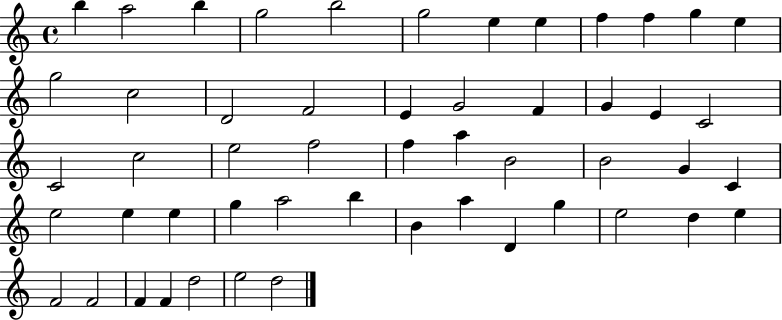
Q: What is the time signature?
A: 4/4